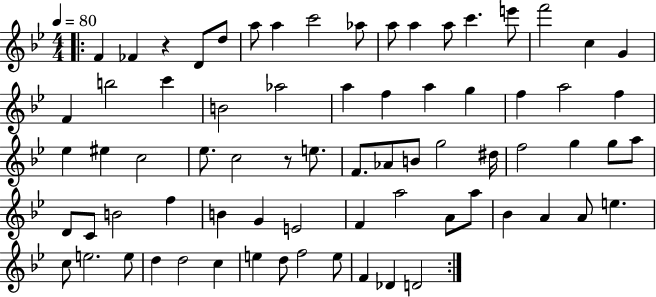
{
  \clef treble
  \numericTimeSignature
  \time 4/4
  \key bes \major
  \tempo 4 = 80
  \repeat volta 2 { \bar ".|:" f'4 fes'4 r4 d'8 d''8 | a''8 a''4 c'''2 aes''8 | a''8 a''4 a''8 c'''4. e'''8 | f'''2 c''4 g'4 | \break f'4 b''2 c'''4 | b'2 aes''2 | a''4 f''4 a''4 g''4 | f''4 a''2 f''4 | \break ees''4 eis''4 c''2 | ees''8. c''2 r8 e''8. | f'8. aes'8 b'8 g''2 dis''16 | f''2 g''4 g''8 a''8 | \break d'8 c'8 b'2 f''4 | b'4 g'4 e'2 | f'4 a''2 a'8 a''8 | bes'4 a'4 a'8 e''4. | \break c''8 e''2. e''8 | d''4 d''2 c''4 | e''4 d''8 f''2 e''8 | f'4 des'4 d'2 | \break }
}